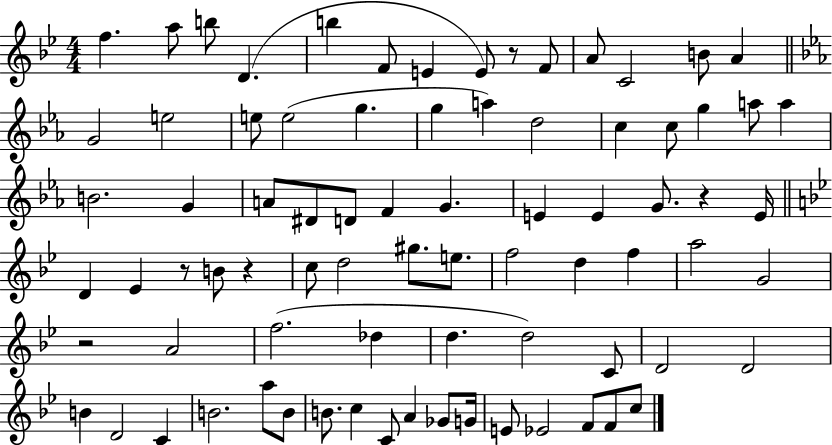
X:1
T:
M:4/4
L:1/8
K:Bb
f3 a =b (D3 | =b2 F =E2 =E) z F | A C4 =B A2 ||
K:Eb
G4 =e4 | =e (=e4 g3 | g2 =a2) d4 | c2 c g2 =a =a2 |
=B6 G2 | =A ^D =D F2 G3 | =E2 =E2 G3/2 z2 =E/2 ||
K:Bb
D2 E2 z =B z2 | c d4 ^g3/2 =e3/2 | f4 d2 f2 | a4 G4 |
z4 A4 | (f6 _d2 | d3 d4) C | D4 D4 |
=B2 D4 C2 | =B6 a =B | =B3/2 c2 C A2 _G =G/2 | =E _E4 F F c |]